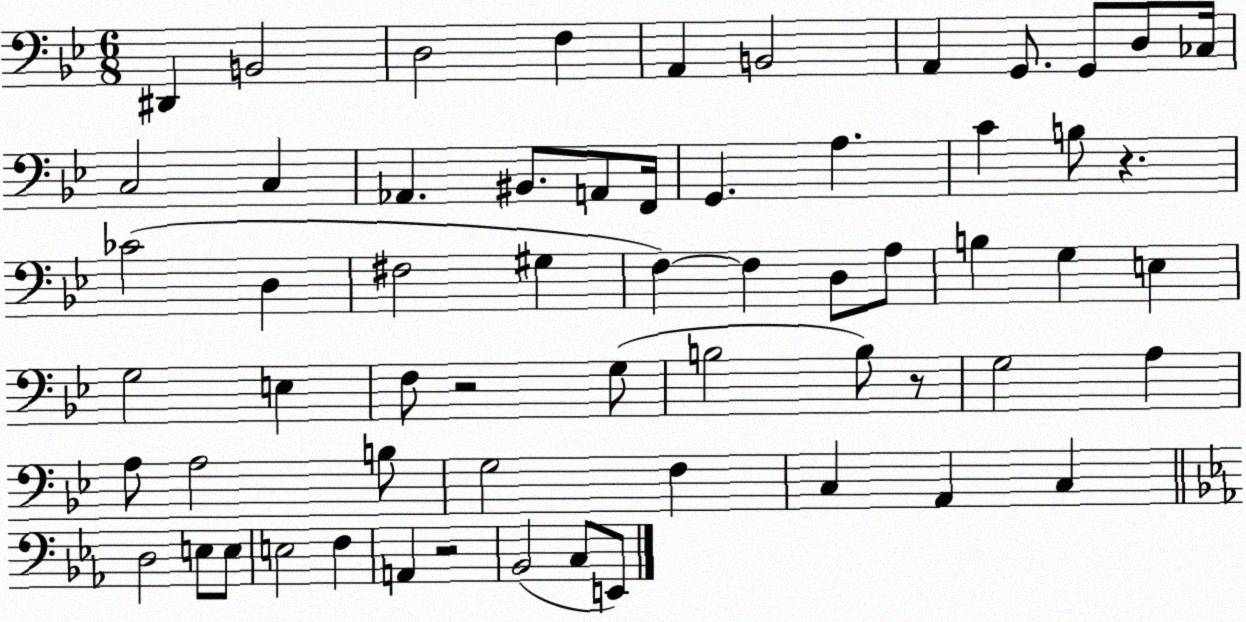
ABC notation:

X:1
T:
M:6/8
L:1/8
K:Bb clef=bass
^D,,2 =B,,4 | D,4 F,2 | A,,2 =B,,4 | A,,2 G,,3/2 G,, D, _C,/2 |
C,4 C,2 | _A,,3 ^B,,3/2 =A,, F,,/2 | G,,3 A,3 | C2 =B, z3 |
(_C4 D,2 | ^F,4 ^G,2 | F,2-) F,2 D, A, | =B,2 G,2 =E,2 |
G,4 =E,2 | F, z4 (G, | =B,4 =B,) z | G,4 A,2 |
A, A,4 =B, | G,4 F,2 | C,2 A,,2 C,2 ||
K:Eb clef=bass
D,4 =E, =E, | =E,4 F,2 | =A,,2 z4 | (B,,4 C, =E,,) |]